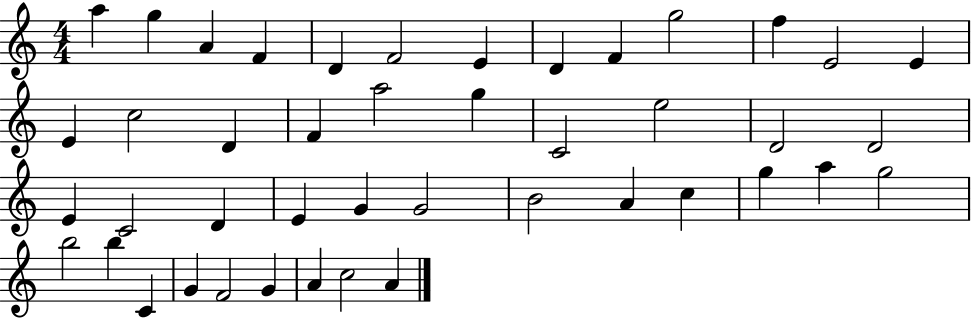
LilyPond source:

{
  \clef treble
  \numericTimeSignature
  \time 4/4
  \key c \major
  a''4 g''4 a'4 f'4 | d'4 f'2 e'4 | d'4 f'4 g''2 | f''4 e'2 e'4 | \break e'4 c''2 d'4 | f'4 a''2 g''4 | c'2 e''2 | d'2 d'2 | \break e'4 c'2 d'4 | e'4 g'4 g'2 | b'2 a'4 c''4 | g''4 a''4 g''2 | \break b''2 b''4 c'4 | g'4 f'2 g'4 | a'4 c''2 a'4 | \bar "|."
}